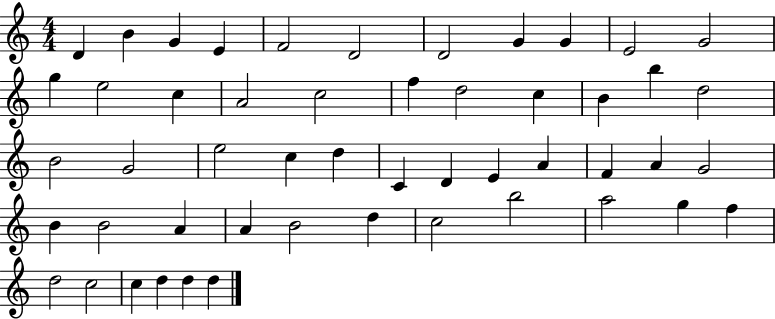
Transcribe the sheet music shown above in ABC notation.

X:1
T:
M:4/4
L:1/8
K:C
D2 B2 G2 E2 | F4 D4 | D4 G2 G2 | E4 G4 |
g2 e4 c2 | A4 c4 | f2 d4 c2 | B2 b2 d4 |
B4 G4 | e4 c2 d2 | C2 D2 E2 A2 | F2 A2 G4 |
B2 B4 A2 | A2 B4 d2 | c4 b4 | a4 g2 f2 |
d4 c4 | c2 d2 d2 d2 |]